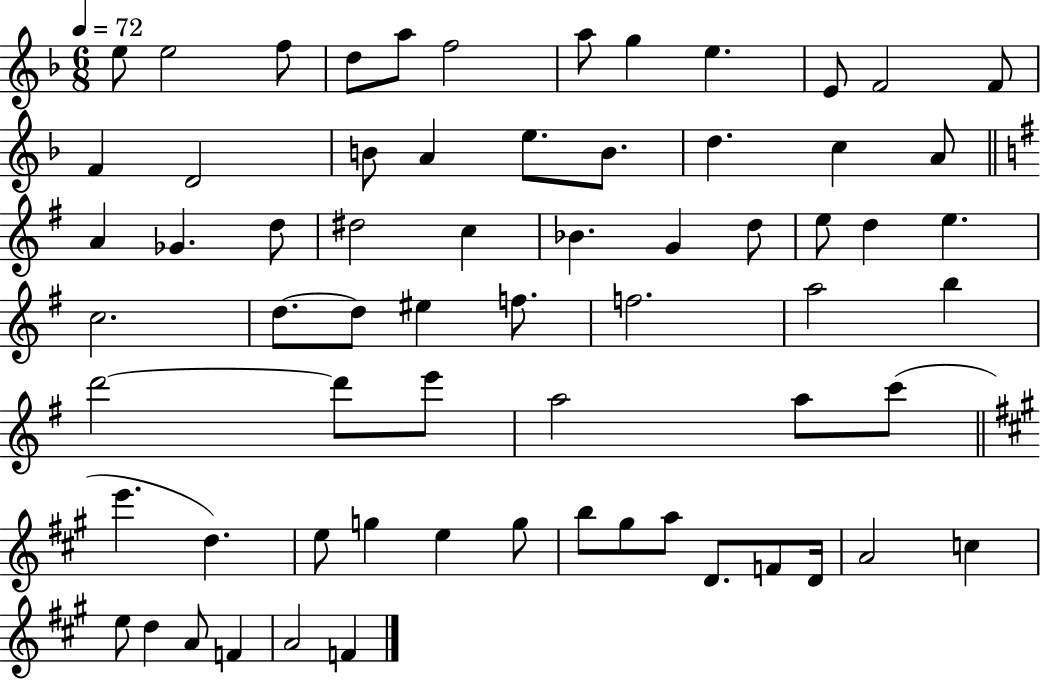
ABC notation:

X:1
T:
M:6/8
L:1/8
Q:1/4=72
K:F
e e4 f | d a f4 | a g2 e3 | E F4 F |
F2 D4 | =B A2 e3/2 =B3/2 | d3 c2 A ||
K:G
A2 _G3 d | ^d4 c2 | _B3 G2 d | e d2 e3 |
c6 | d3/2- d ^e2 =f3/2 | =f6 | a4 b2 |
d'4- d' e' | a4 a (c' ||
K:A
e'3 d3) | e =g2 e2 =g | b g a D3/2 =F D/2 | A4 =c2 |
e d2 A =F2 | A4 =F2 |]